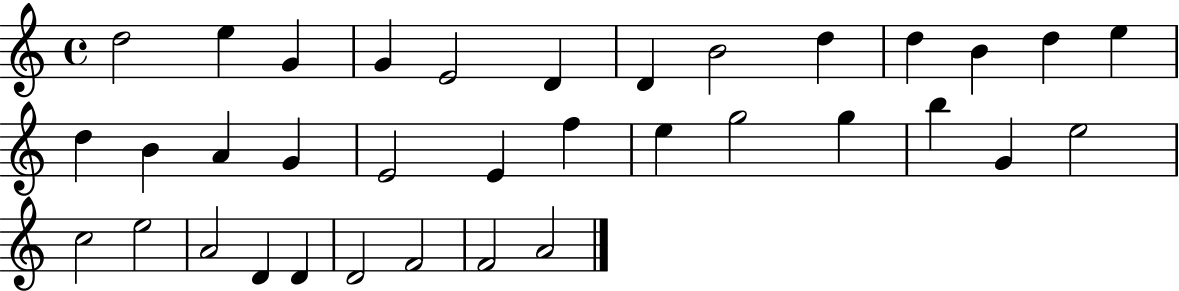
X:1
T:
M:C
L:1/8
K:C
d4 e2 G2 | G2 E4 D2 | D2 B4 d2 | d2 B2 d2 e2 |
d2 B2 A2 G2 | E4 E2 f2 | e2 g4 g2 | b2 G2 e4 |
c4 e4 | A4 D2 D2 | D4 F4 | F4 A4 |]